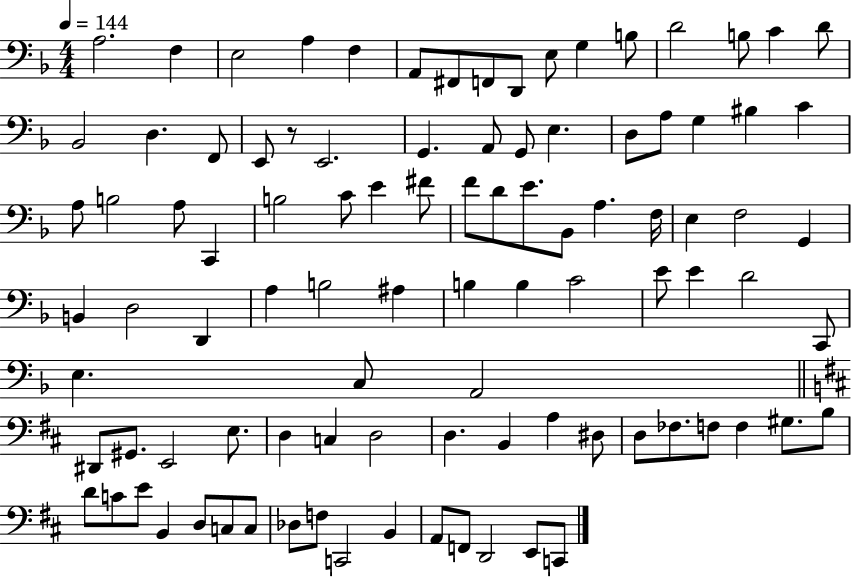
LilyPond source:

{
  \clef bass
  \numericTimeSignature
  \time 4/4
  \key f \major
  \tempo 4 = 144
  a2. f4 | e2 a4 f4 | a,8 fis,8 f,8 d,8 e8 g4 b8 | d'2 b8 c'4 d'8 | \break bes,2 d4. f,8 | e,8 r8 e,2. | g,4. a,8 g,8 e4. | d8 a8 g4 bis4 c'4 | \break a8 b2 a8 c,4 | b2 c'8 e'4 fis'8 | f'8 d'8 e'8. bes,8 a4. f16 | e4 f2 g,4 | \break b,4 d2 d,4 | a4 b2 ais4 | b4 b4 c'2 | e'8 e'4 d'2 c,8 | \break e4. c8 a,2 | \bar "||" \break \key d \major dis,8 gis,8. e,2 e8. | d4 c4 d2 | d4. b,4 a4 dis8 | d8 fes8. f8 f4 gis8. b8 | \break d'8 c'8 e'8 b,4 d8 c8 c8 | des8 f8 c,2 b,4 | a,8 f,8 d,2 e,8 c,8 | \bar "|."
}